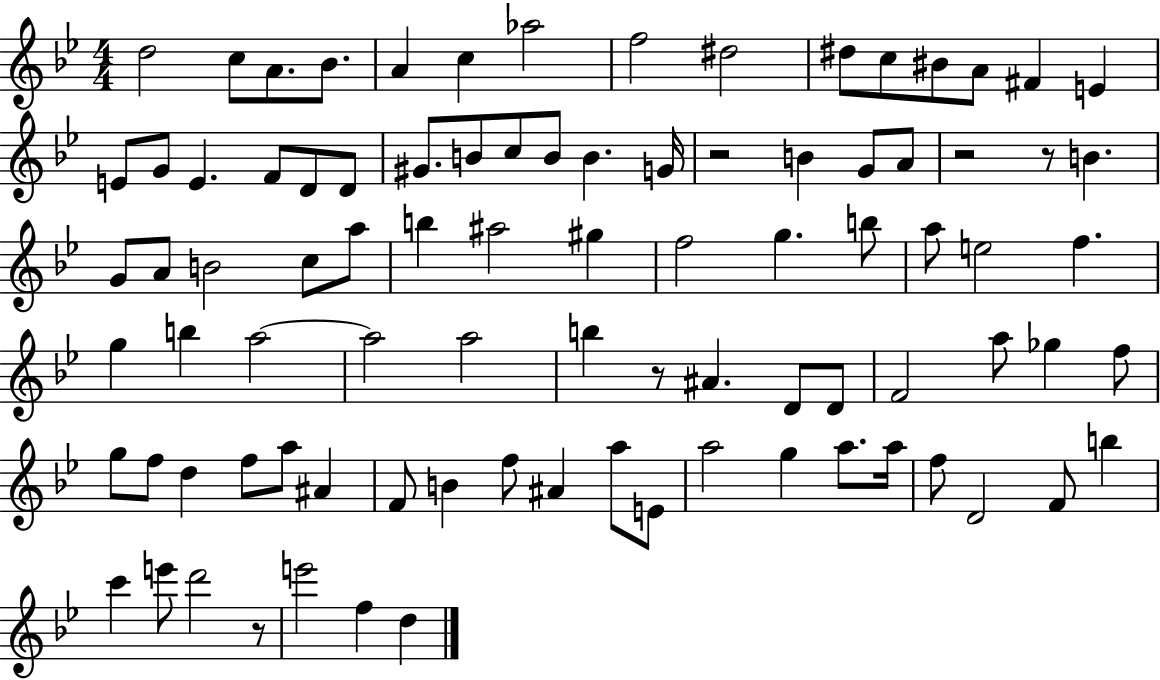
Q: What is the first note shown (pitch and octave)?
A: D5